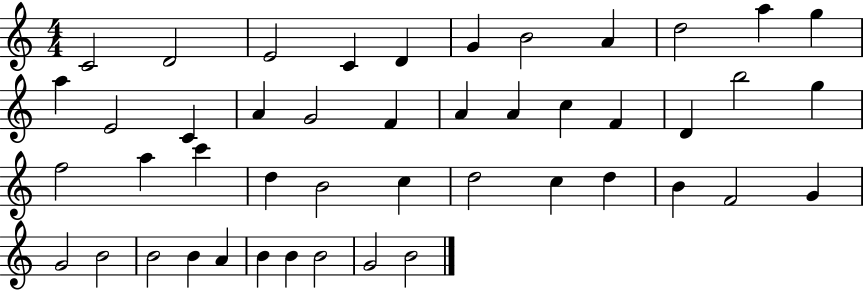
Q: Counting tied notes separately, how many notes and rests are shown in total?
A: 46